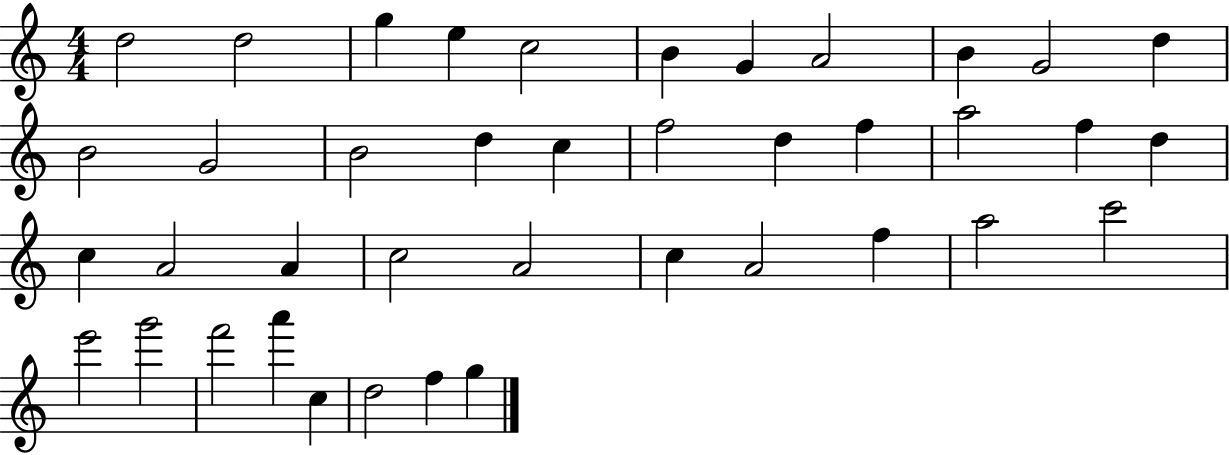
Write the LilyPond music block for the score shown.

{
  \clef treble
  \numericTimeSignature
  \time 4/4
  \key c \major
  d''2 d''2 | g''4 e''4 c''2 | b'4 g'4 a'2 | b'4 g'2 d''4 | \break b'2 g'2 | b'2 d''4 c''4 | f''2 d''4 f''4 | a''2 f''4 d''4 | \break c''4 a'2 a'4 | c''2 a'2 | c''4 a'2 f''4 | a''2 c'''2 | \break e'''2 g'''2 | f'''2 a'''4 c''4 | d''2 f''4 g''4 | \bar "|."
}